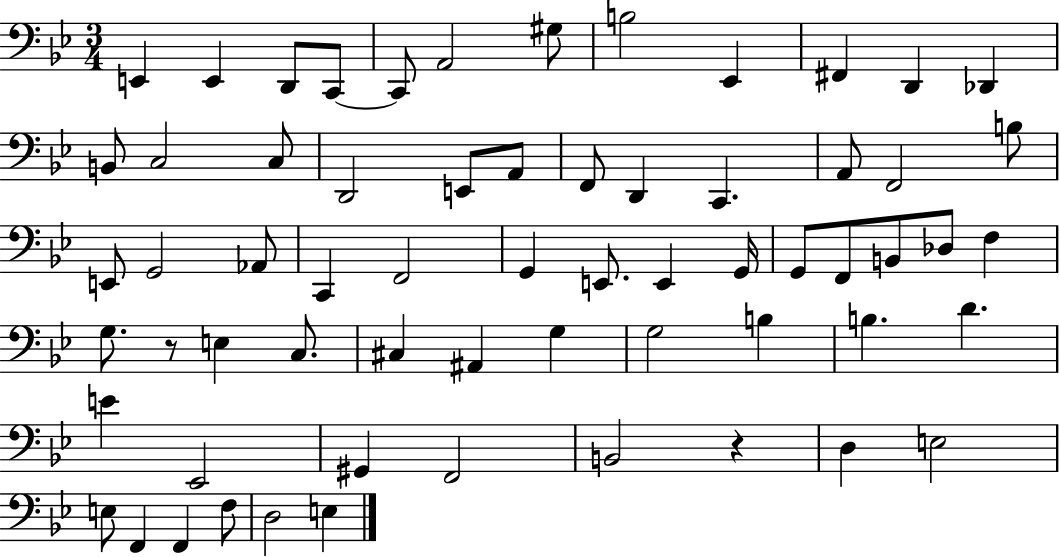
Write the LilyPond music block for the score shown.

{
  \clef bass
  \numericTimeSignature
  \time 3/4
  \key bes \major
  e,4 e,4 d,8 c,8~ | c,8 a,2 gis8 | b2 ees,4 | fis,4 d,4 des,4 | \break b,8 c2 c8 | d,2 e,8 a,8 | f,8 d,4 c,4. | a,8 f,2 b8 | \break e,8 g,2 aes,8 | c,4 f,2 | g,4 e,8. e,4 g,16 | g,8 f,8 b,8 des8 f4 | \break g8. r8 e4 c8. | cis4 ais,4 g4 | g2 b4 | b4. d'4. | \break e'4 ees,2 | gis,4 f,2 | b,2 r4 | d4 e2 | \break e8 f,4 f,4 f8 | d2 e4 | \bar "|."
}